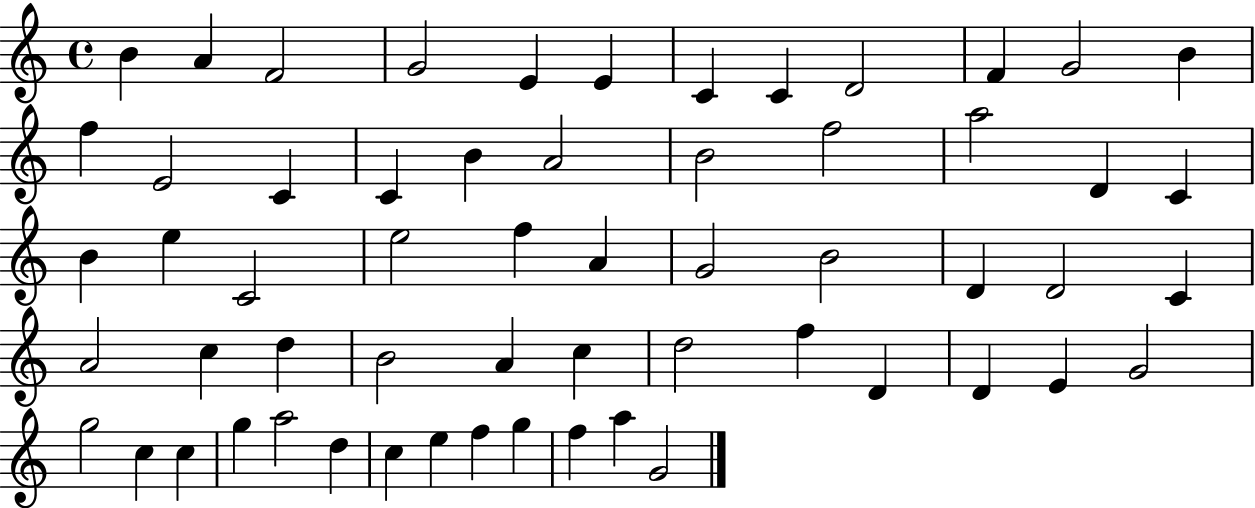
B4/q A4/q F4/h G4/h E4/q E4/q C4/q C4/q D4/h F4/q G4/h B4/q F5/q E4/h C4/q C4/q B4/q A4/h B4/h F5/h A5/h D4/q C4/q B4/q E5/q C4/h E5/h F5/q A4/q G4/h B4/h D4/q D4/h C4/q A4/h C5/q D5/q B4/h A4/q C5/q D5/h F5/q D4/q D4/q E4/q G4/h G5/h C5/q C5/q G5/q A5/h D5/q C5/q E5/q F5/q G5/q F5/q A5/q G4/h